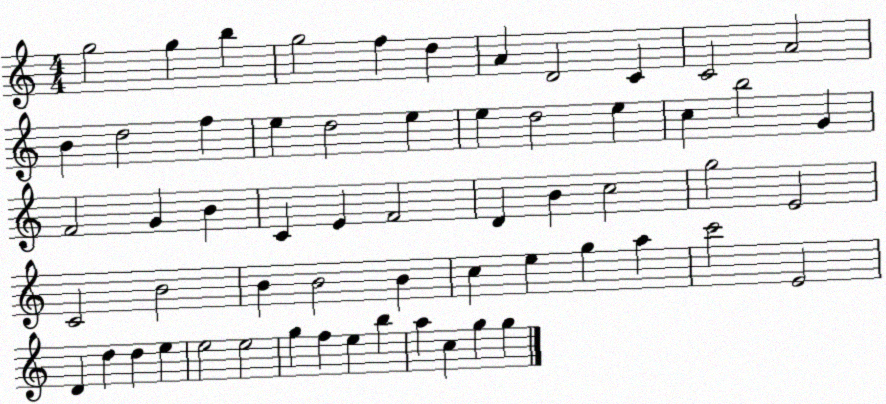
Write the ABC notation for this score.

X:1
T:
M:4/4
L:1/8
K:C
g4 g2 b2 | g4 f2 d2 | A2 D4 C2 | C4 A4 |
B2 d4 f2 | e2 d4 e2 | e2 d4 e2 | c2 b4 G2 |
F4 G2 B2 | C2 E2 F4 | D2 B2 c4 | g4 E4 |
C4 B4 | B2 B4 B2 | c2 e2 g2 a2 | c'4 E4 |
D2 d2 d2 e2 | e4 e4 | g2 f2 e2 b2 | a2 c2 g2 g2 |]